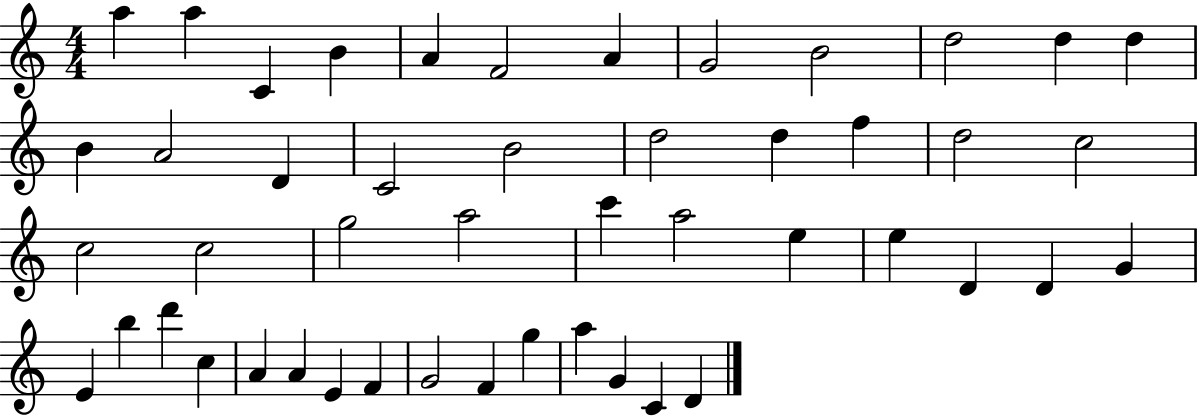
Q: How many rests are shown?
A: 0